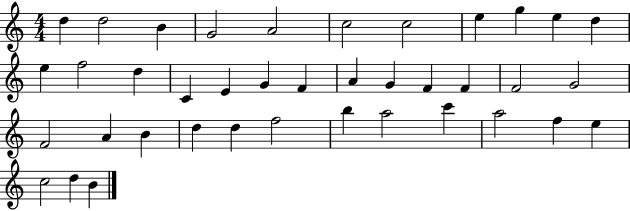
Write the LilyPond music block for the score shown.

{
  \clef treble
  \numericTimeSignature
  \time 4/4
  \key c \major
  d''4 d''2 b'4 | g'2 a'2 | c''2 c''2 | e''4 g''4 e''4 d''4 | \break e''4 f''2 d''4 | c'4 e'4 g'4 f'4 | a'4 g'4 f'4 f'4 | f'2 g'2 | \break f'2 a'4 b'4 | d''4 d''4 f''2 | b''4 a''2 c'''4 | a''2 f''4 e''4 | \break c''2 d''4 b'4 | \bar "|."
}